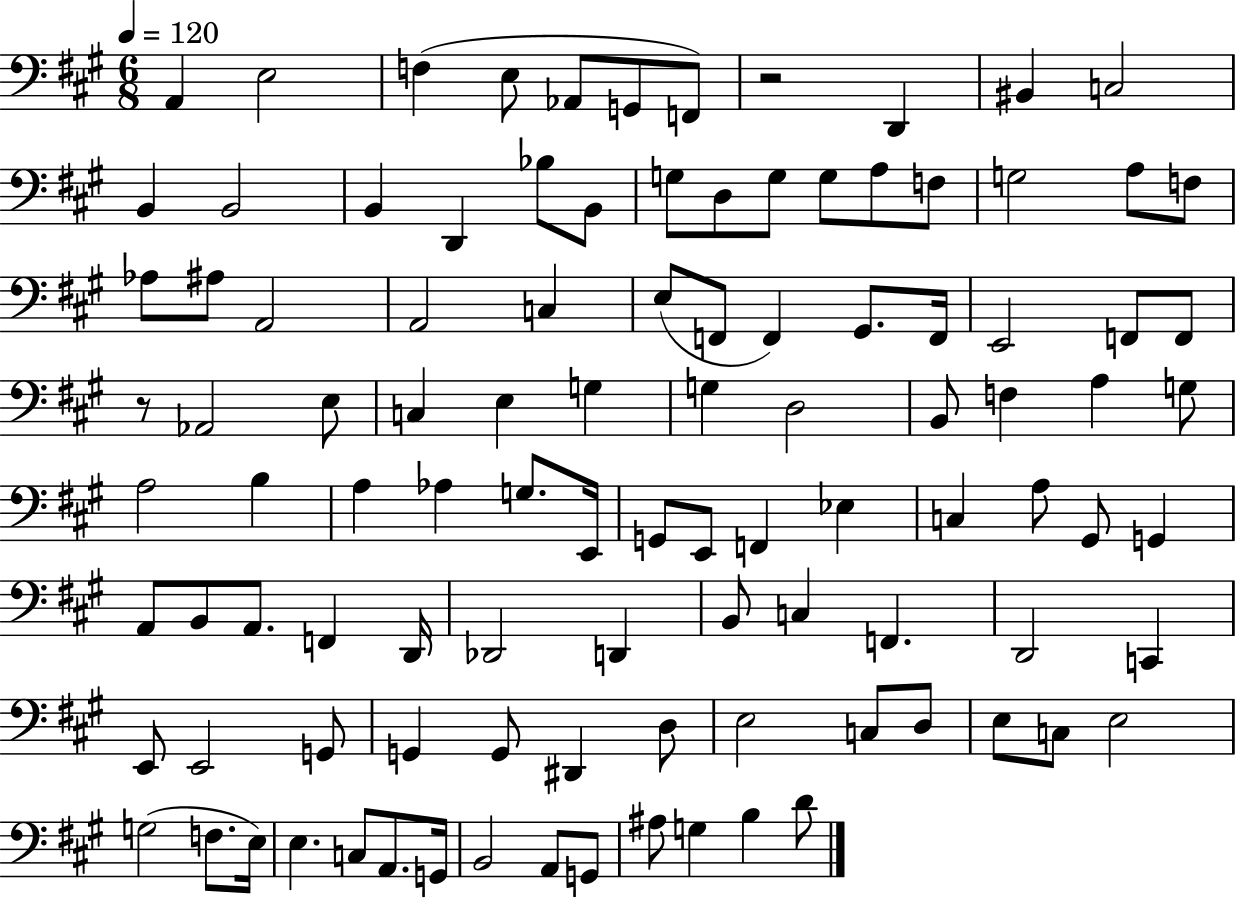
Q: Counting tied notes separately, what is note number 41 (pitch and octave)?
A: C3